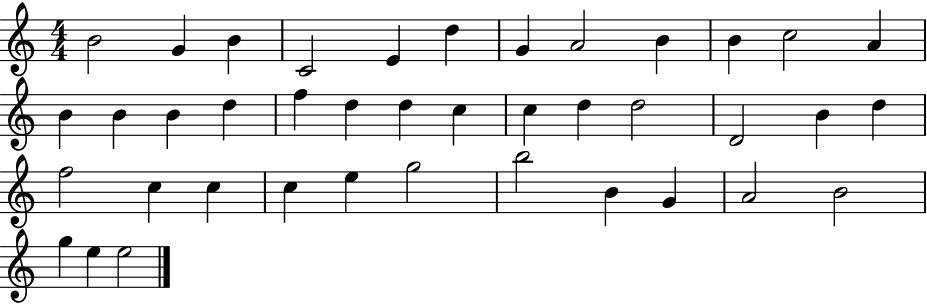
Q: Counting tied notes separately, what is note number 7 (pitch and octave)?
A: G4